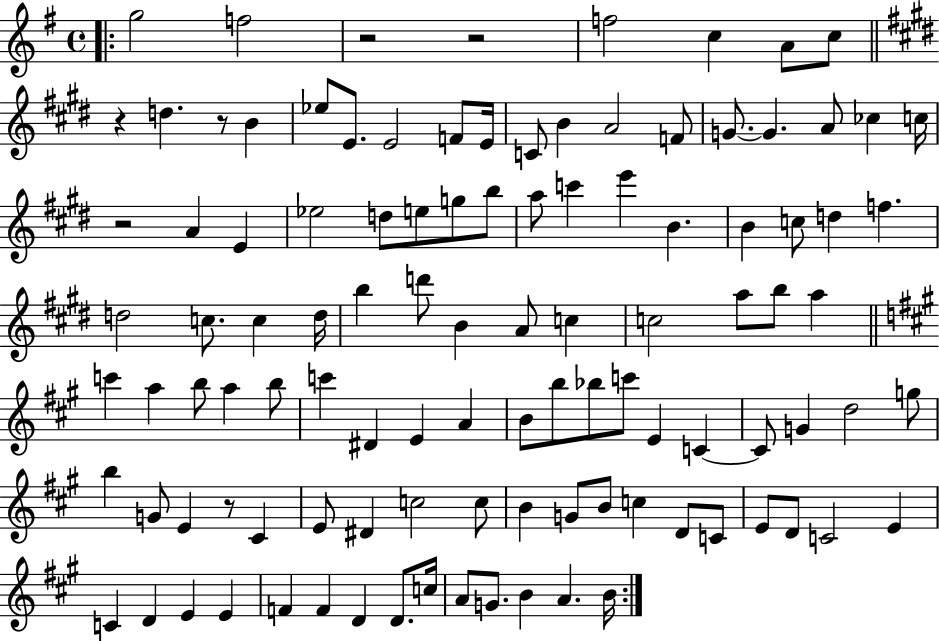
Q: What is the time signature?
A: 4/4